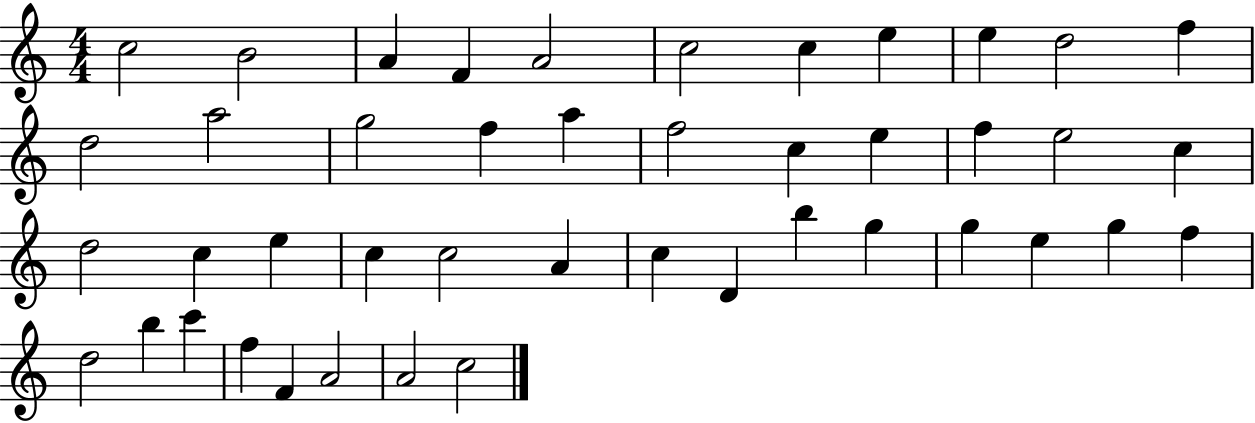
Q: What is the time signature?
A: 4/4